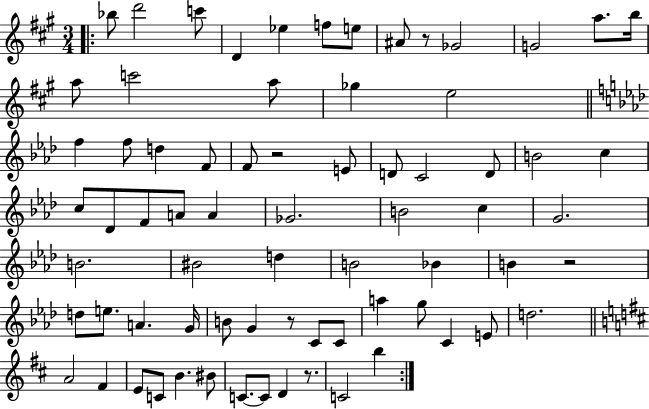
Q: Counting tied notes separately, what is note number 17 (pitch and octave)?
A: E5